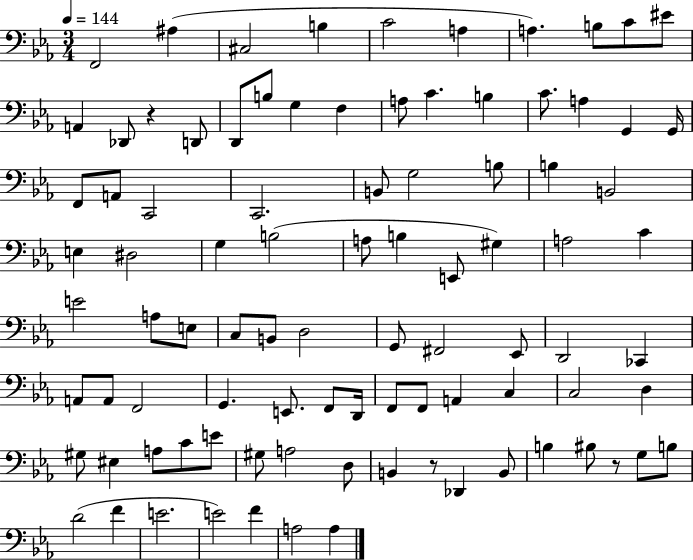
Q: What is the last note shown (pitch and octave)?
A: A3